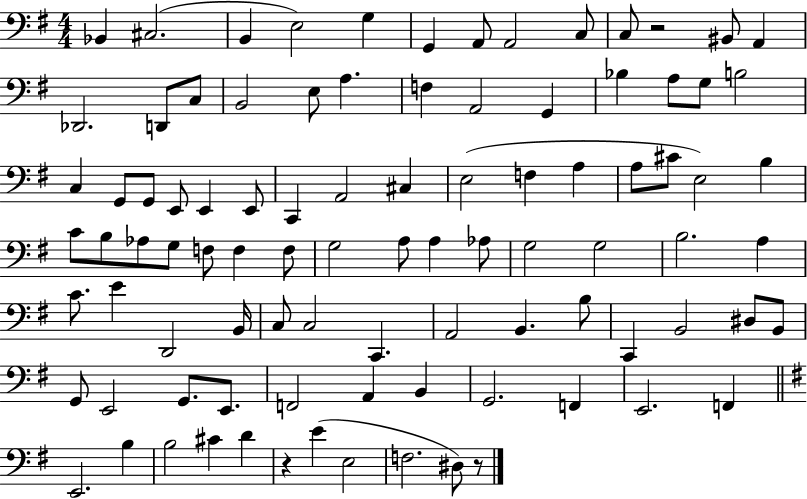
Bb2/q C#3/h. B2/q E3/h G3/q G2/q A2/e A2/h C3/e C3/e R/h B#2/e A2/q Db2/h. D2/e C3/e B2/h E3/e A3/q. F3/q A2/h G2/q Bb3/q A3/e G3/e B3/h C3/q G2/e G2/e E2/e E2/q E2/e C2/q A2/h C#3/q E3/h F3/q A3/q A3/e C#4/e E3/h B3/q C4/e B3/e Ab3/e G3/e F3/e F3/q F3/e G3/h A3/e A3/q Ab3/e G3/h G3/h B3/h. A3/q C4/e. E4/q D2/h B2/s C3/e C3/h C2/q. A2/h B2/q. B3/e C2/q B2/h D#3/e B2/e G2/e E2/h G2/e. E2/e. F2/h A2/q B2/q G2/h. F2/q E2/h. F2/q E2/h. B3/q B3/h C#4/q D4/q R/q E4/q E3/h F3/h. D#3/e R/e